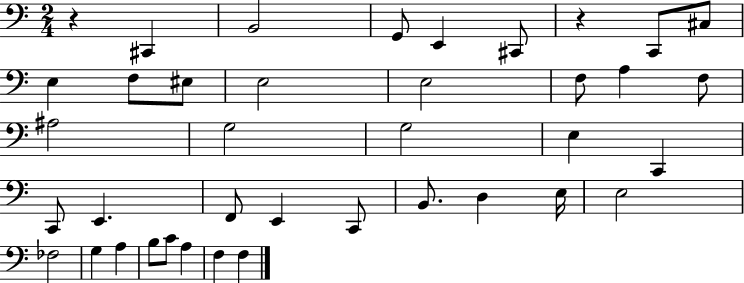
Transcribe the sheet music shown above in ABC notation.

X:1
T:
M:2/4
L:1/8
K:C clef=bass
z2 ^C,,2 | B,,4 | G,, E,,2 ^C,, | z2 C,, ^C, |
E,2 F, ^E, | E,4 | E,4 | F, A,2 F, |
^A,4 | G,4 | G,4 | E,2 C,,2 |
C,, E,,3 | F,, E,,2 C,, | B,,3/2 D,2 E,/2 | E,4 |
_F,4 | G,2 A,2 | B, C A,2 | F,2 F,2 |]